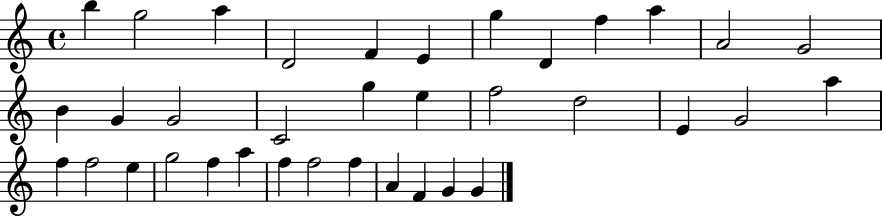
B5/q G5/h A5/q D4/h F4/q E4/q G5/q D4/q F5/q A5/q A4/h G4/h B4/q G4/q G4/h C4/h G5/q E5/q F5/h D5/h E4/q G4/h A5/q F5/q F5/h E5/q G5/h F5/q A5/q F5/q F5/h F5/q A4/q F4/q G4/q G4/q